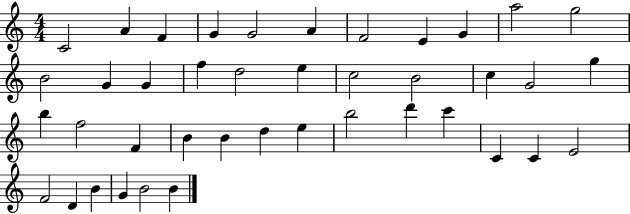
X:1
T:
M:4/4
L:1/8
K:C
C4 A2 F2 | G2 G4 A2 | F4 E2 G2 | a4 g4 |
B4 G2 G2 | f2 d4 e2 | c4 B4 | c2 G4 g2 |
b2 f4 F2 | B2 B2 d2 e2 | b4 d'2 c'2 | C2 C2 E4 |
F4 D2 B2 | G2 B4 B2 |]